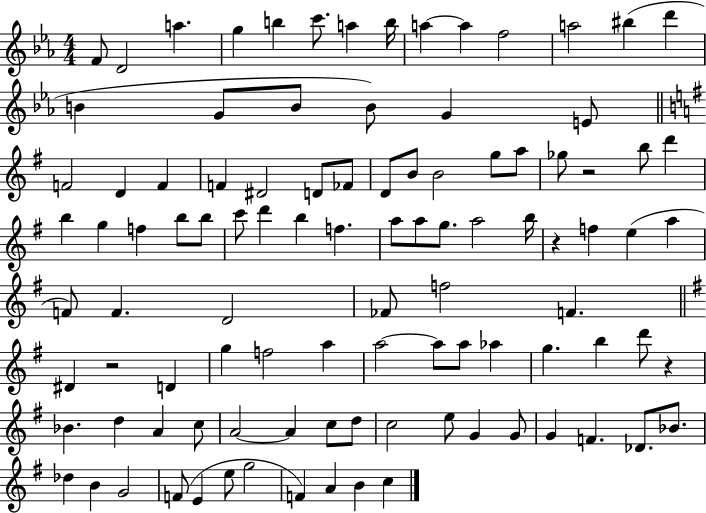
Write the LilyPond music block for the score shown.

{
  \clef treble
  \numericTimeSignature
  \time 4/4
  \key ees \major
  f'8 d'2 a''4. | g''4 b''4 c'''8. a''4 b''16 | a''4~ a''4 f''2 | a''2 bis''4( d'''4 | \break b'4 g'8 b'8 b'8) g'4 e'8 | \bar "||" \break \key g \major f'2 d'4 f'4 | f'4 dis'2 d'8 fes'8 | d'8 b'8 b'2 g''8 a''8 | ges''8 r2 b''8 d'''4 | \break b''4 g''4 f''4 b''8 b''8 | c'''8 d'''4 b''4 f''4. | a''8 a''8 g''8. a''2 b''16 | r4 f''4 e''4( a''4 | \break f'8) f'4. d'2 | fes'8 f''2 f'4. | \bar "||" \break \key e \minor dis'4 r2 d'4 | g''4 f''2 a''4 | a''2~ a''8 a''8 aes''4 | g''4. b''4 d'''8 r4 | \break bes'4. d''4 a'4 c''8 | a'2~ a'4 c''8 d''8 | c''2 e''8 g'4 g'8 | g'4 f'4. des'8. bes'8. | \break des''4 b'4 g'2 | f'8( e'4 e''8 g''2 | f'4) a'4 b'4 c''4 | \bar "|."
}